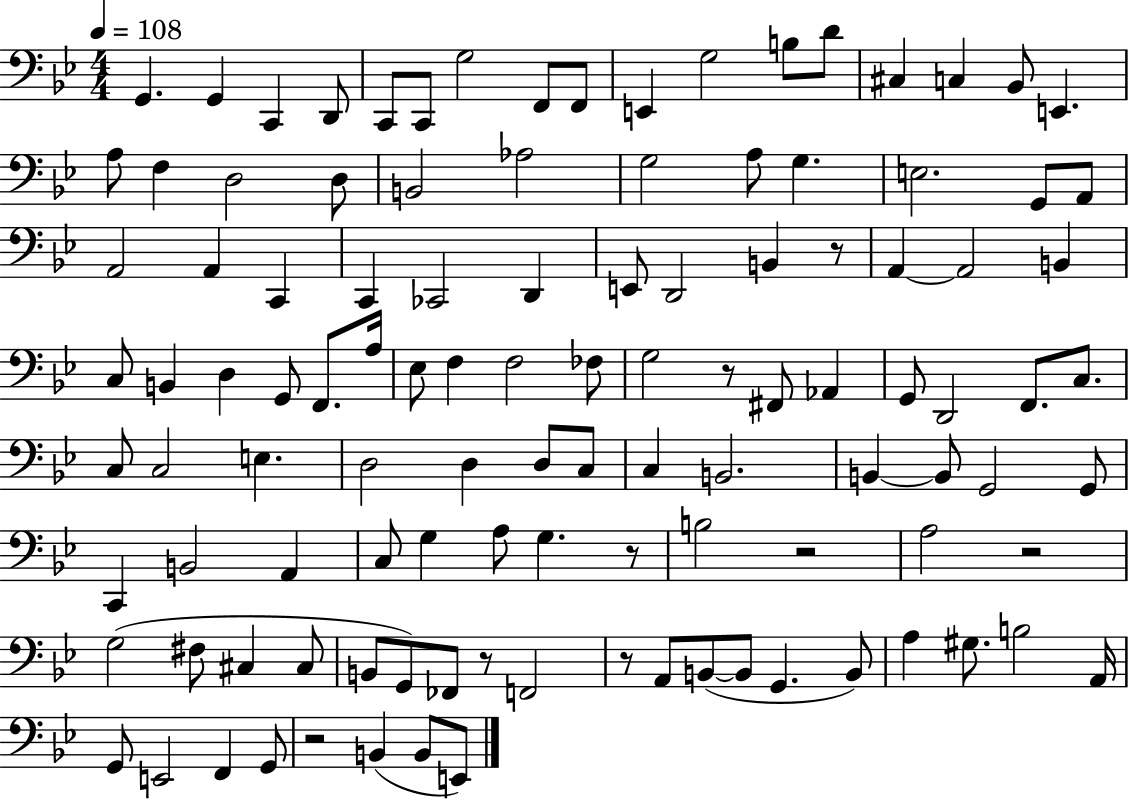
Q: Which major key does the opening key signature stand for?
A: Bb major